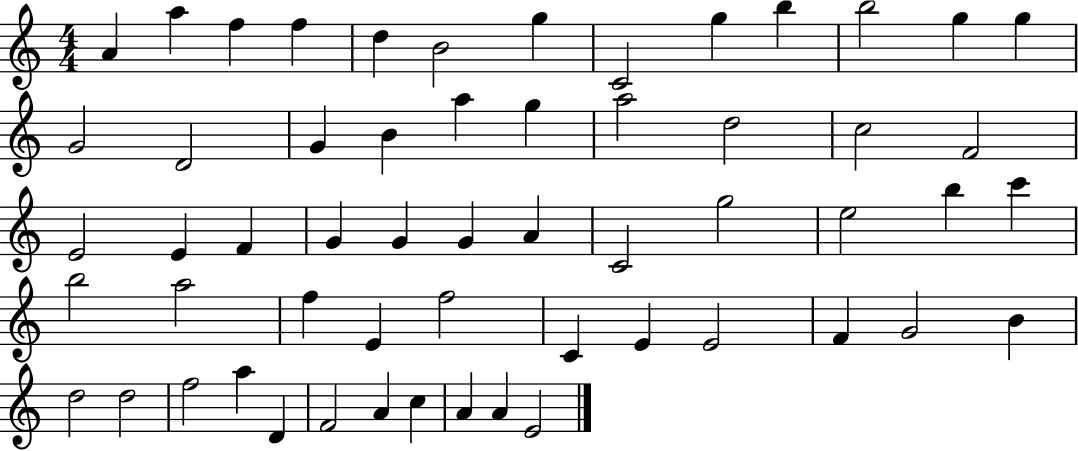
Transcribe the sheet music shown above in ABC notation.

X:1
T:
M:4/4
L:1/8
K:C
A2 a2 f2 f2 | d2 B4 g2 | C4 g2 b2 | b4 g2 g2 |
G4 D4 | G2 B2 a2 g2 | a4 d4 | c4 F4 |
E4 E2 F2 | G2 G2 G2 A2 | C4 g4 | e4 b2 c'2 |
b4 a4 | f2 E2 f4 | C2 E2 E4 | F2 G4 B2 |
d4 d4 | f4 a2 D2 | F4 A2 c2 | A2 A2 E4 |]